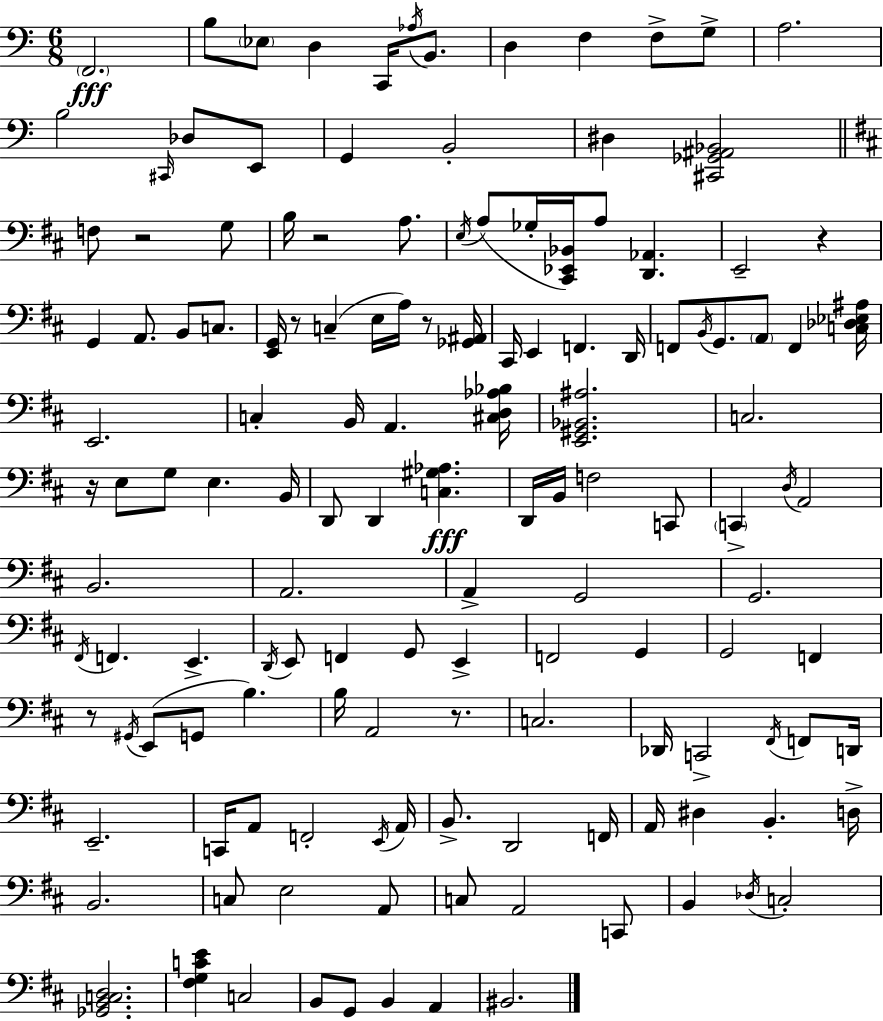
{
  \clef bass
  \numericTimeSignature
  \time 6/8
  \key a \minor
  \parenthesize f,2.\fff | b8 \parenthesize ees8 d4 c,16 \acciaccatura { aes16 } b,8. | d4 f4 f8-> g8-> | a2. | \break b2 \grace { cis,16 } des8 e,8 | g,4 b,2-. | dis4 <cis, ges, ais, bes,>2 | \bar "||" \break \key b \minor f8 r2 g8 | b16 r2 a8. | \acciaccatura { e16 } a8( ges16-. <cis, ees, bes,>16) a8 <d, aes,>4. | e,2-- r4 | \break g,4 a,8. b,8 c8. | <e, g,>16 r8 c4--( e16 a16) r8 <ges, ais,>16 | cis,16 e,4 f,4. d,16 | f,8 \acciaccatura { b,16 } g,8. \parenthesize a,8 f,4 <c des ees ais>16 | \break e,2. | c4-. b,16 a,4. <cis d aes bes>16 | <e, gis, bes, ais>2. | c2. | \break r16 e8 g8 e4. b,16 | d,8 d,4 <c gis aes>4.\fff | d,16 b,16 f2 c,8 | \parenthesize c,4-> \acciaccatura { d16 } a,2 | \break b,2. | a,2. | a,4-> g,2 | g,2. | \break \acciaccatura { fis,16 } f,4. e,4.-> | \acciaccatura { d,16 } e,8 f,4 g,8 e,4-> | f,2 g,4 | g,2 f,4 | \break r8 \acciaccatura { gis,16 } e,8( g,8 b4.) | b16 a,2 r8. | c2. | des,16 c,2-> \acciaccatura { fis,16 } f,8 d,16 | \break e,2.-- | c,16 a,8 f,2-. \acciaccatura { e,16 } a,16 | b,8.-> d,2 f,16 | a,16 dis4 b,4.-. d16-> | \break b,2. | c8 e2 a,8 | c8 a,2 c,8 | b,4 \acciaccatura { des16 } c2-. | \break <ges, b, c d>2. | <fis g c' e'>4 c2 | b,8 g,8 b,4 a,4 | bis,2. | \break \bar "|."
}